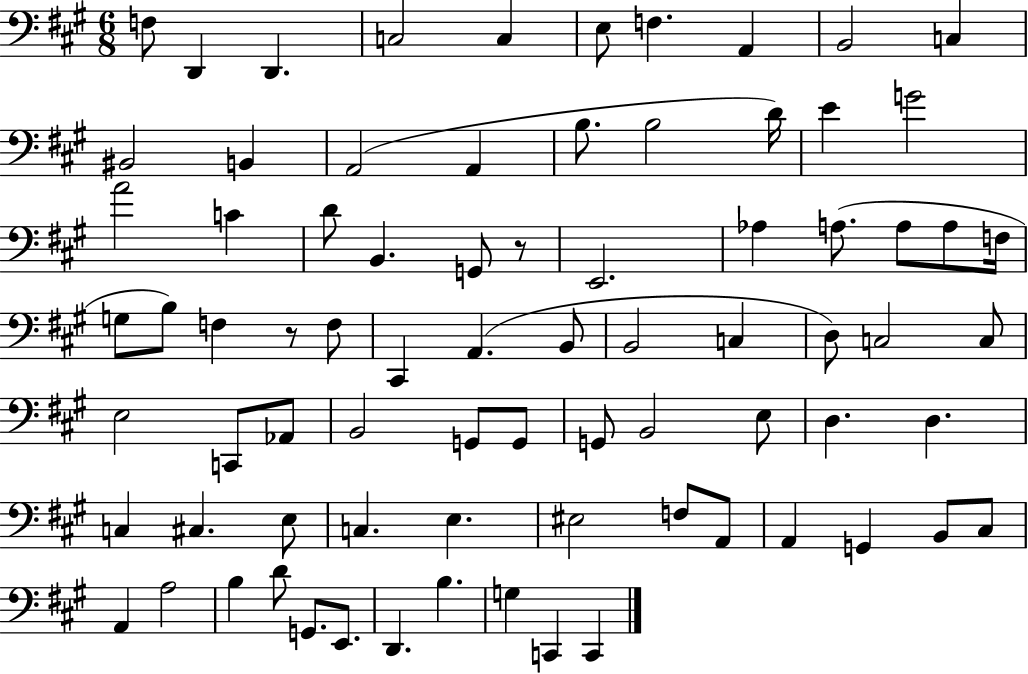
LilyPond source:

{
  \clef bass
  \numericTimeSignature
  \time 6/8
  \key a \major
  f8 d,4 d,4. | c2 c4 | e8 f4. a,4 | b,2 c4 | \break bis,2 b,4 | a,2( a,4 | b8. b2 d'16) | e'4 g'2 | \break a'2 c'4 | d'8 b,4. g,8 r8 | e,2. | aes4 a8.( a8 a8 f16 | \break g8 b8) f4 r8 f8 | cis,4 a,4.( b,8 | b,2 c4 | d8) c2 c8 | \break e2 c,8 aes,8 | b,2 g,8 g,8 | g,8 b,2 e8 | d4. d4. | \break c4 cis4. e8 | c4. e4. | eis2 f8 a,8 | a,4 g,4 b,8 cis8 | \break a,4 a2 | b4 d'8 g,8. e,8. | d,4. b4. | g4 c,4 c,4 | \break \bar "|."
}